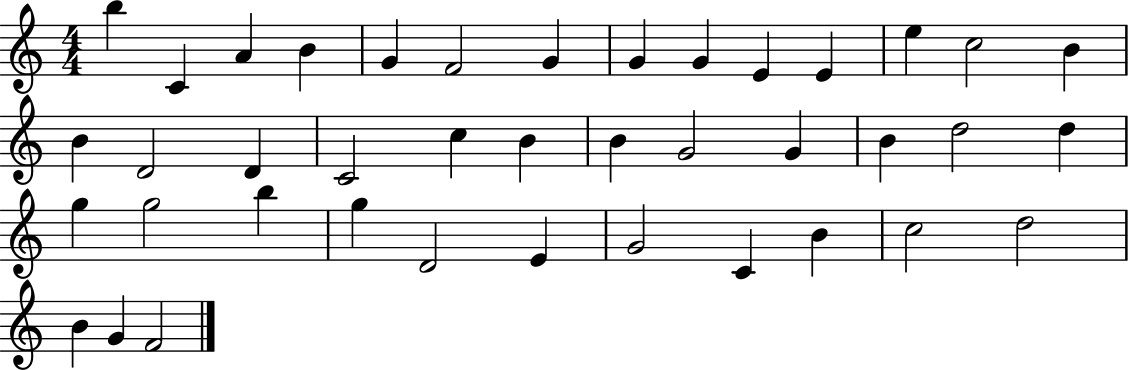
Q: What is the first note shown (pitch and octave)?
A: B5